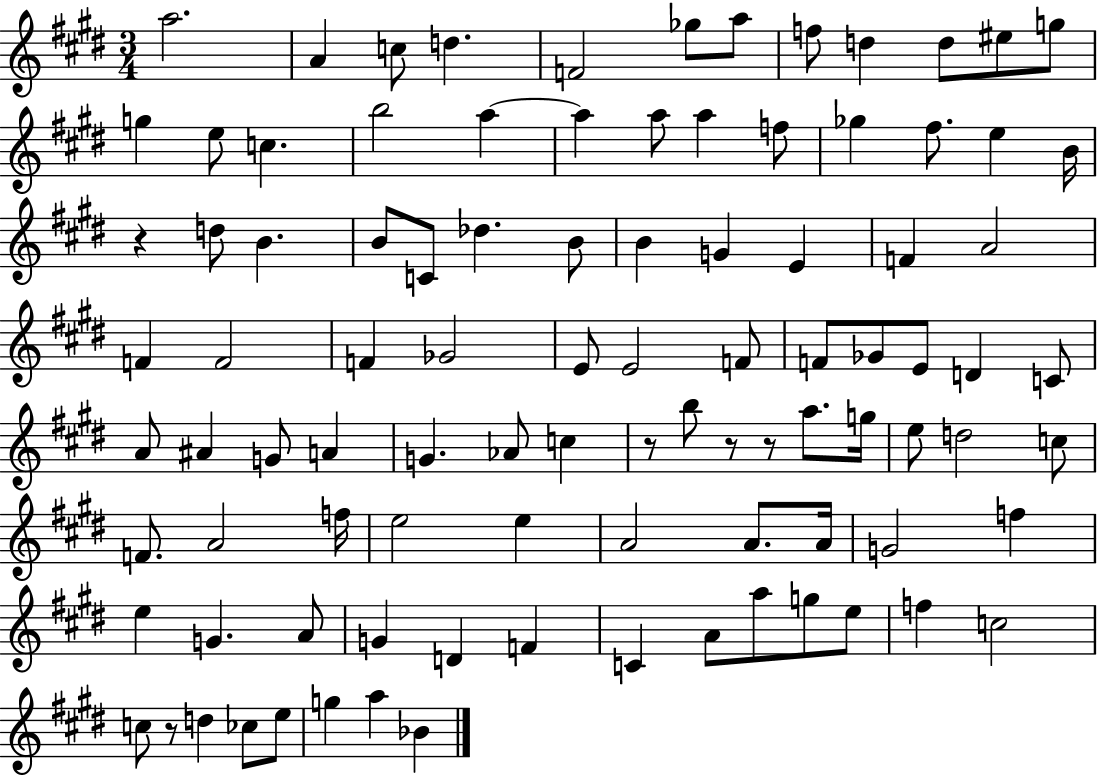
{
  \clef treble
  \numericTimeSignature
  \time 3/4
  \key e \major
  a''2. | a'4 c''8 d''4. | f'2 ges''8 a''8 | f''8 d''4 d''8 eis''8 g''8 | \break g''4 e''8 c''4. | b''2 a''4~ | a''4 a''8 a''4 f''8 | ges''4 fis''8. e''4 b'16 | \break r4 d''8 b'4. | b'8 c'8 des''4. b'8 | b'4 g'4 e'4 | f'4 a'2 | \break f'4 f'2 | f'4 ges'2 | e'8 e'2 f'8 | f'8 ges'8 e'8 d'4 c'8 | \break a'8 ais'4 g'8 a'4 | g'4. aes'8 c''4 | r8 b''8 r8 r8 a''8. g''16 | e''8 d''2 c''8 | \break f'8. a'2 f''16 | e''2 e''4 | a'2 a'8. a'16 | g'2 f''4 | \break e''4 g'4. a'8 | g'4 d'4 f'4 | c'4 a'8 a''8 g''8 e''8 | f''4 c''2 | \break c''8 r8 d''4 ces''8 e''8 | g''4 a''4 bes'4 | \bar "|."
}